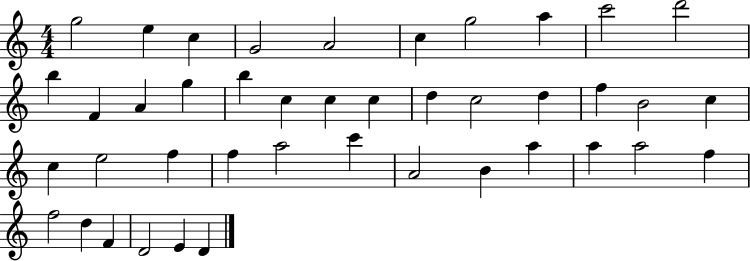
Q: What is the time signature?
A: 4/4